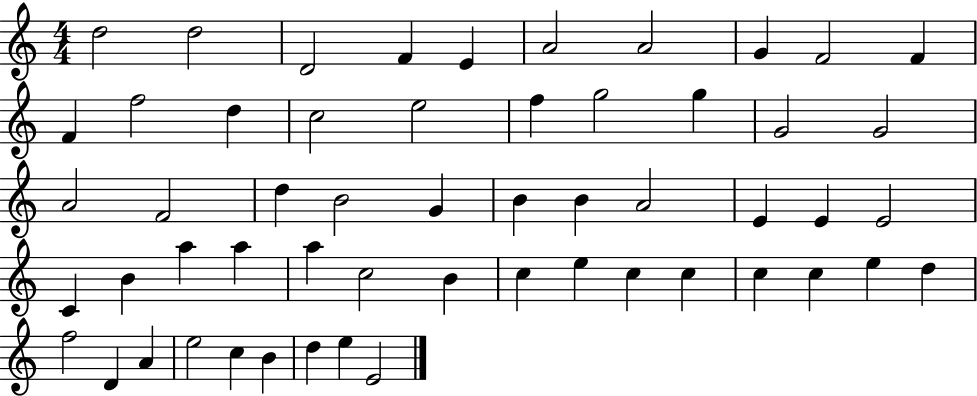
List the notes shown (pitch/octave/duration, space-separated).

D5/h D5/h D4/h F4/q E4/q A4/h A4/h G4/q F4/h F4/q F4/q F5/h D5/q C5/h E5/h F5/q G5/h G5/q G4/h G4/h A4/h F4/h D5/q B4/h G4/q B4/q B4/q A4/h E4/q E4/q E4/h C4/q B4/q A5/q A5/q A5/q C5/h B4/q C5/q E5/q C5/q C5/q C5/q C5/q E5/q D5/q F5/h D4/q A4/q E5/h C5/q B4/q D5/q E5/q E4/h